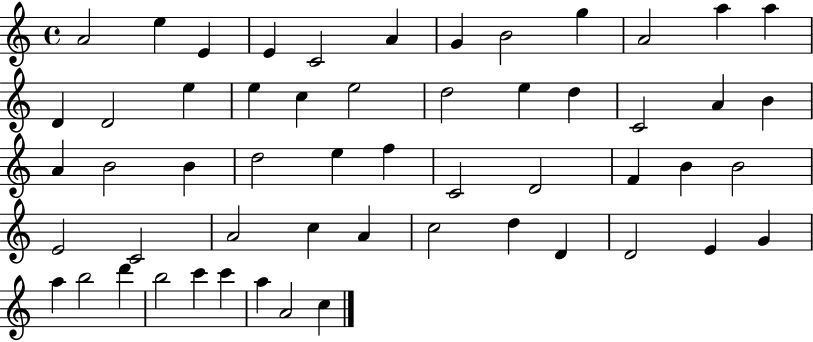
A4/h E5/q E4/q E4/q C4/h A4/q G4/q B4/h G5/q A4/h A5/q A5/q D4/q D4/h E5/q E5/q C5/q E5/h D5/h E5/q D5/q C4/h A4/q B4/q A4/q B4/h B4/q D5/h E5/q F5/q C4/h D4/h F4/q B4/q B4/h E4/h C4/h A4/h C5/q A4/q C5/h D5/q D4/q D4/h E4/q G4/q A5/q B5/h D6/q B5/h C6/q C6/q A5/q A4/h C5/q